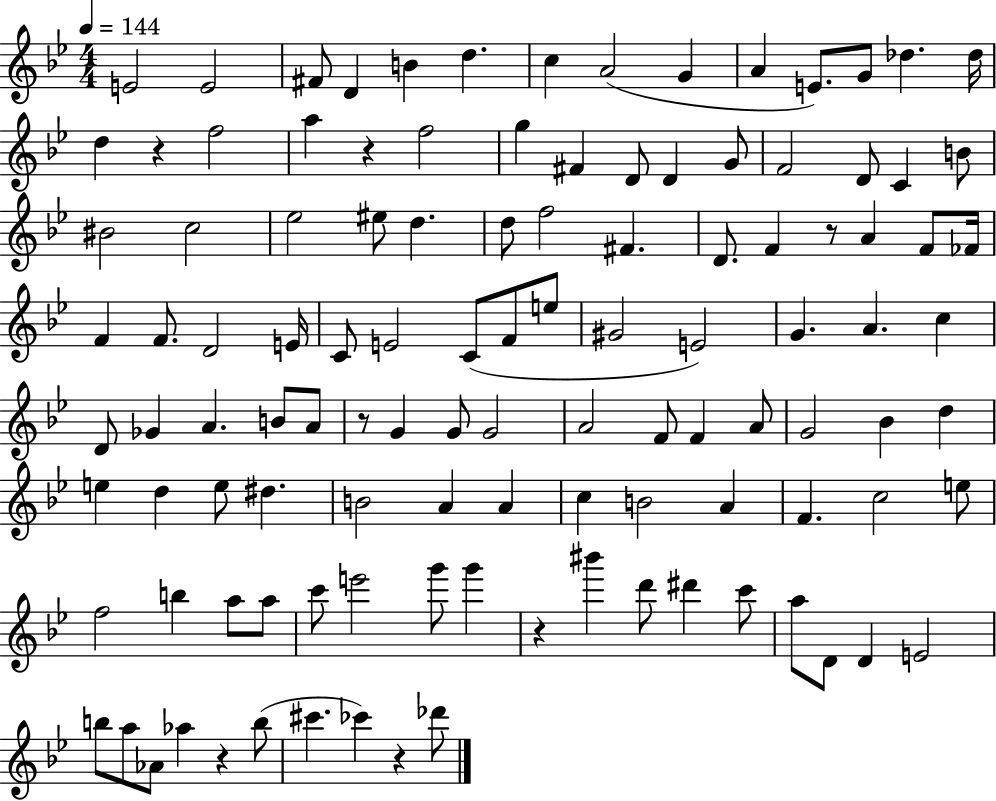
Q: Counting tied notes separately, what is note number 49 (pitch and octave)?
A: E5